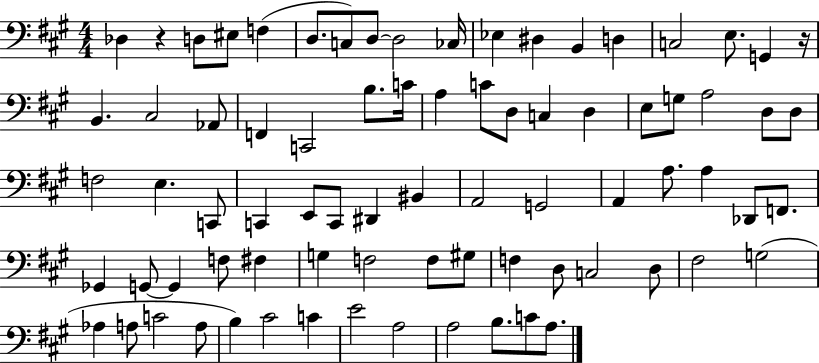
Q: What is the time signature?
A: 4/4